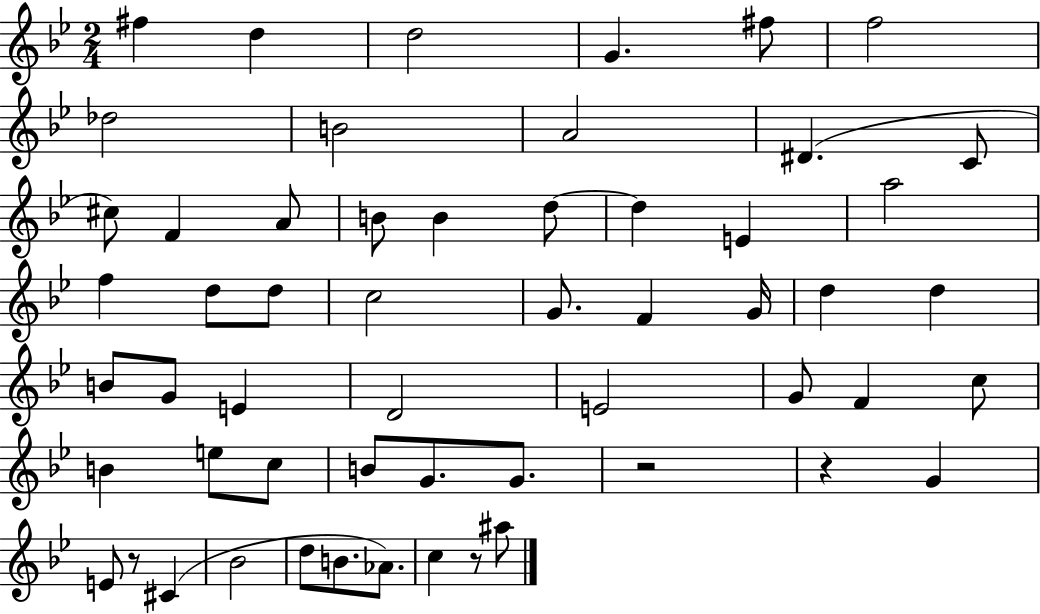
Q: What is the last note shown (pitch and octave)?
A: A#5